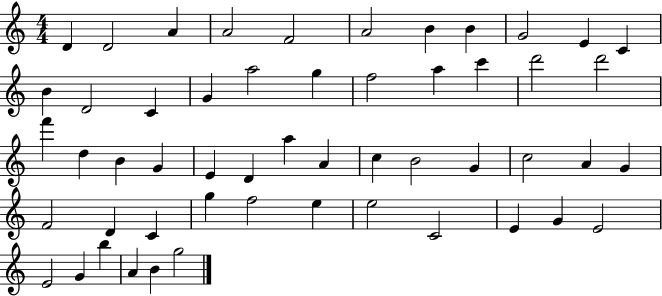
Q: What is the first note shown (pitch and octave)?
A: D4